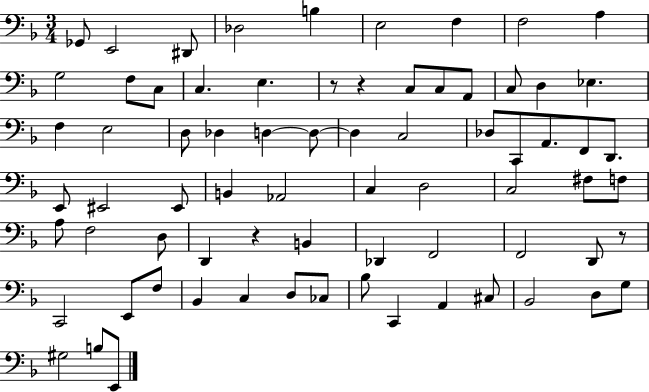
X:1
T:
M:3/4
L:1/8
K:F clef=bass
_G,, E,,4 ^D,, | _D,4 =B,2 | E,4 F,2 | F,4 A,2 |
G,4 F, C, | C,3 E,3 | z z2 C, C, A,, | C, D,2 _E,3 |
F,2 E,4 | D, _D,2 =D,2- =D,- | D,2 C,4 | _D, C,, A,,3/2 F,, =D,,3/2 |
E,, ^E,,4 ^E,, | =B,,2 _A,,4 | C,2 D,4 | C,4 ^F, =F, |
A, F,4 D, | D,,2 z2 =B,,2 | _D,,2 F,,4 | F,,4 D,, z |
C,,4 E,, F, | B,,2 C,2 D, _C, | B, C,,2 A,,2 ^C, | B,,4 D, G, |
^G,4 =B, E,, |]